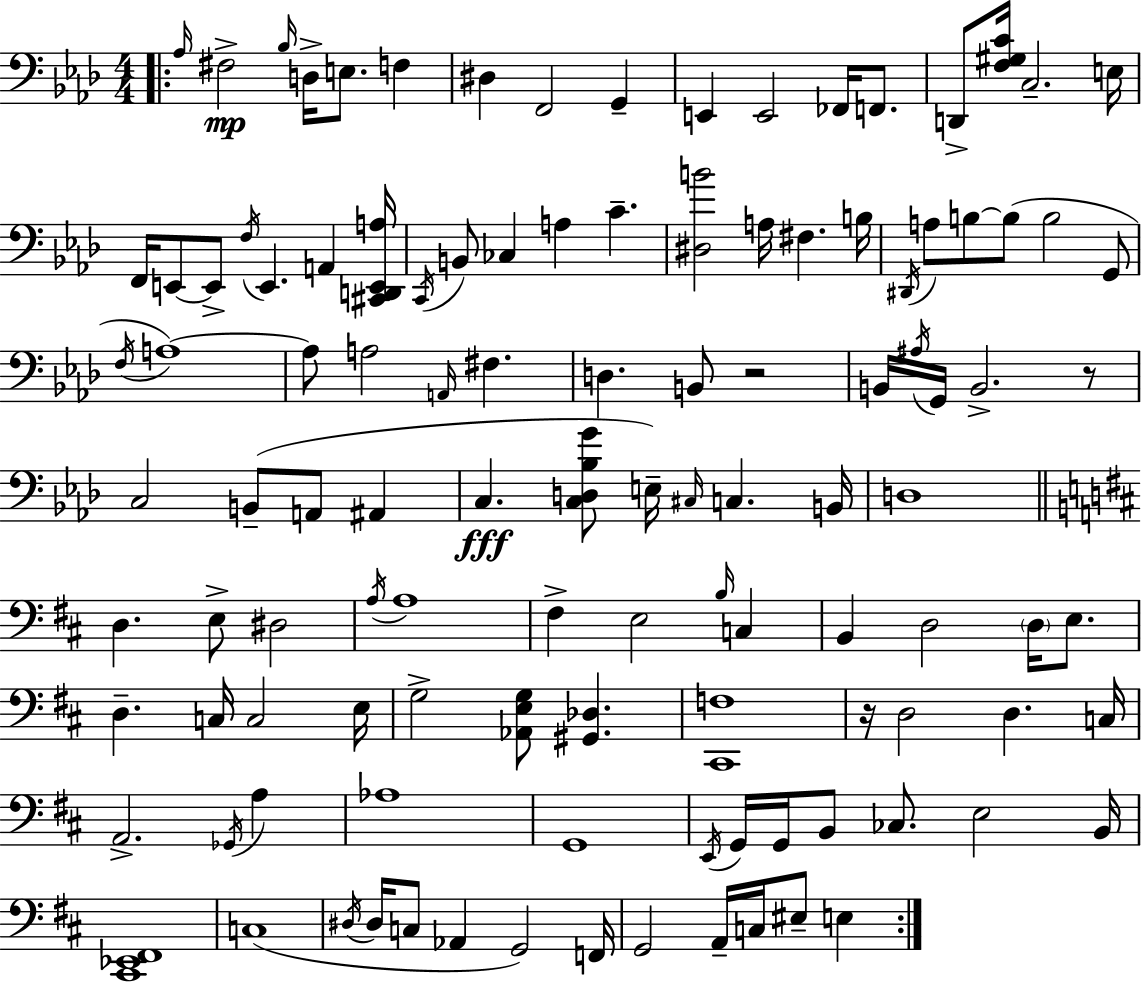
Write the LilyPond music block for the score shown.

{
  \clef bass
  \numericTimeSignature
  \time 4/4
  \key f \minor
  \repeat volta 2 { \bar ".|:" \grace { aes16 }\mp fis2-> \grace { bes16 } d16-> e8. f4 | dis4 f,2 g,4-- | e,4 e,2 fes,16 f,8. | d,8-> <f gis c'>16 c2.-- e16 | \break f,16 e,8~ e,8-> \acciaccatura { f16 } e,4. a,4 <cis, d, e, a>16 | \acciaccatura { c,16 } b,8 ces4 a4 c'4.-- | <dis b'>2 a16 fis4. b16 | \acciaccatura { dis,16 } a8 b8~ b8( b2 g,8 | \break \acciaccatura { f16 } a1~) | a8 a2 \grace { a,16 } fis4. | d4. b,8 r2 | b,16 \acciaccatura { ais16 } g,16 b,2.-> r8 | \break c2 b,8--( a,8 ais,4 | c4.\fff <c d bes g'>8 e16--) \grace { cis16 } c4. b,16 | d1 | \bar "||" \break \key b \minor d4. e8-> dis2 | \acciaccatura { a16 } a1 | fis4-> e2 \grace { b16 } c4 | b,4 d2 \parenthesize d16 e8. | \break d4.-- c16 c2 e16 | g2-> <aes, e g>8 <gis, des>4. | <cis, f>1 | r16 d2 d4. c16 | \break a,2.-> \acciaccatura { ges,16 } a4 | aes1 | g,1 | \acciaccatura { e,16 } g,16 g,16 b,8 ces8. e2 b,16 | \break <cis, ees, fis,>1 | c1( | \acciaccatura { dis16 } dis16 c8 aes,4 g,2) f,16 | g,2 a,16-- c16 eis8-- e4 | \break }
}